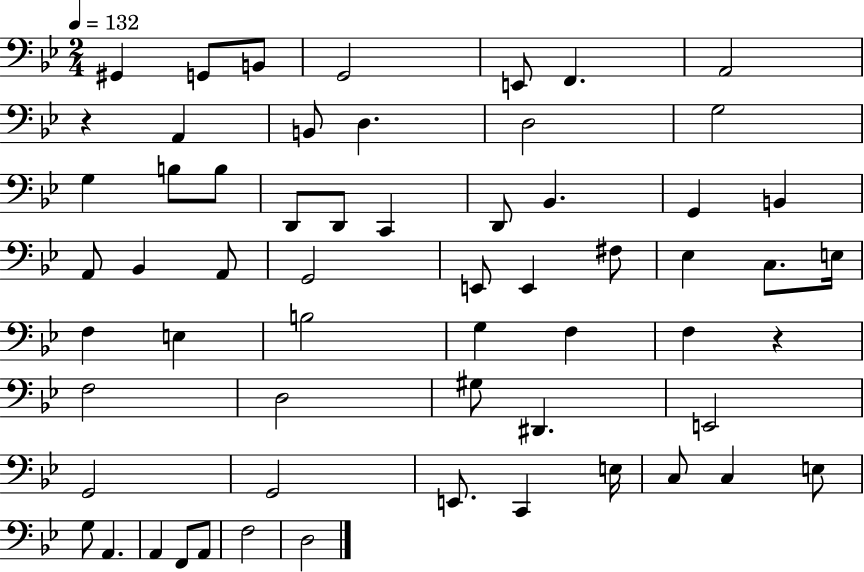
X:1
T:
M:2/4
L:1/8
Q:1/4=132
K:Bb clef=bass
^G,,2 =G,, =B,, | G,,4 | =E,, F,,3 | A,,4 |
z2 A,,2 | =B,, D,3 | D,4 | G,4 |
G,2 =B, =B, | D,, D,, C,,2 | D,, B,,3 | G,,2 =B,,2 |
A,, B,,2 A,, | G,,4 | =E,, =E,,2 ^F, | E,2 C,3/2 =E,/2 |
F,2 =E,2 | =B,4 | G,2 F,2 | F,2 z2 |
F,4 | D,4 | ^G, ^D,,3 | =E,,4 |
G,,4 | G,,4 | =E,,3/2 C,,2 =E,/2 | C, C,2 =E, |
G, A,,3 | A,,2 F,, A,, | F,4 | D,4 |]